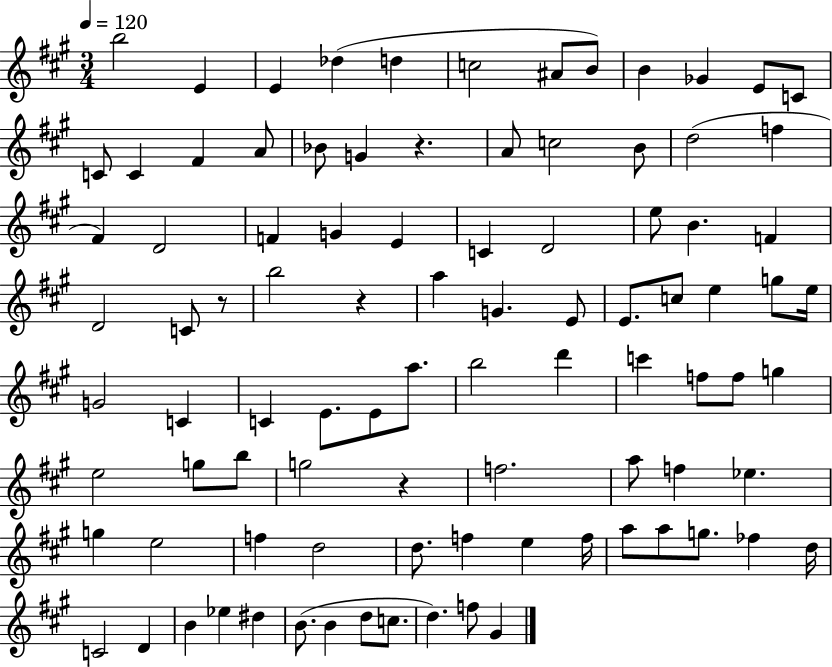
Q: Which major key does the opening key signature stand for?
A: A major